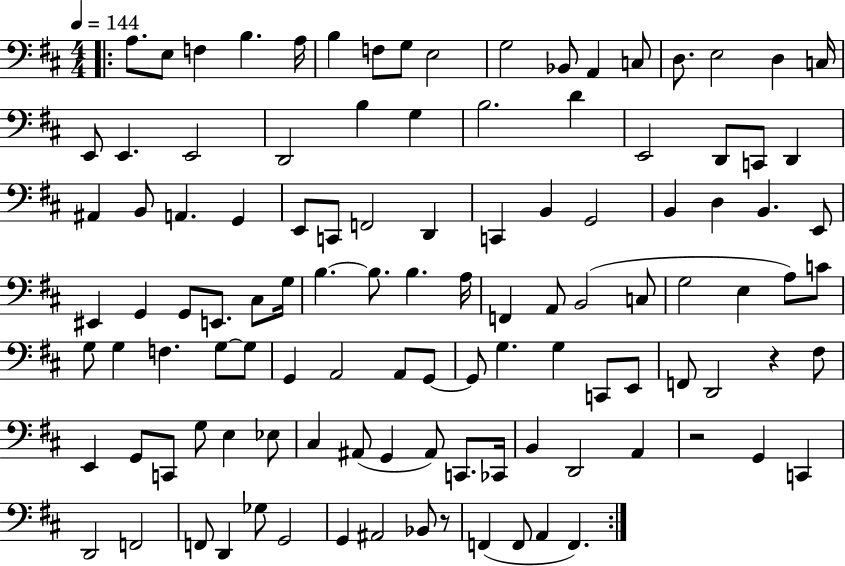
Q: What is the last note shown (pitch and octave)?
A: F2